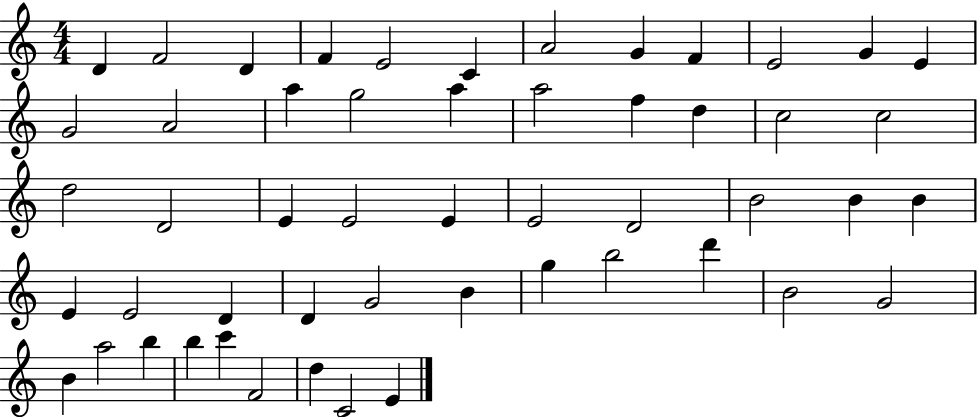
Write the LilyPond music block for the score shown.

{
  \clef treble
  \numericTimeSignature
  \time 4/4
  \key c \major
  d'4 f'2 d'4 | f'4 e'2 c'4 | a'2 g'4 f'4 | e'2 g'4 e'4 | \break g'2 a'2 | a''4 g''2 a''4 | a''2 f''4 d''4 | c''2 c''2 | \break d''2 d'2 | e'4 e'2 e'4 | e'2 d'2 | b'2 b'4 b'4 | \break e'4 e'2 d'4 | d'4 g'2 b'4 | g''4 b''2 d'''4 | b'2 g'2 | \break b'4 a''2 b''4 | b''4 c'''4 f'2 | d''4 c'2 e'4 | \bar "|."
}